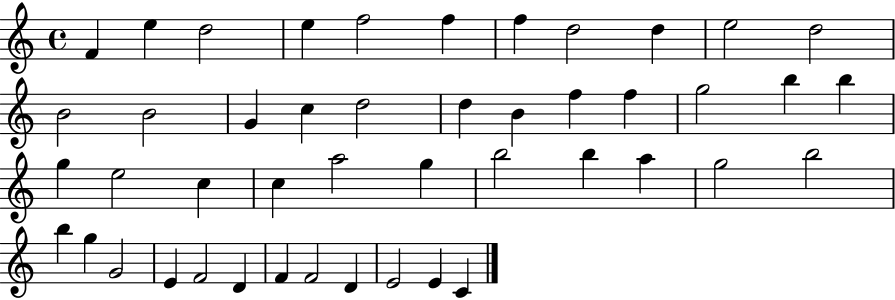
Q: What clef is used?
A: treble